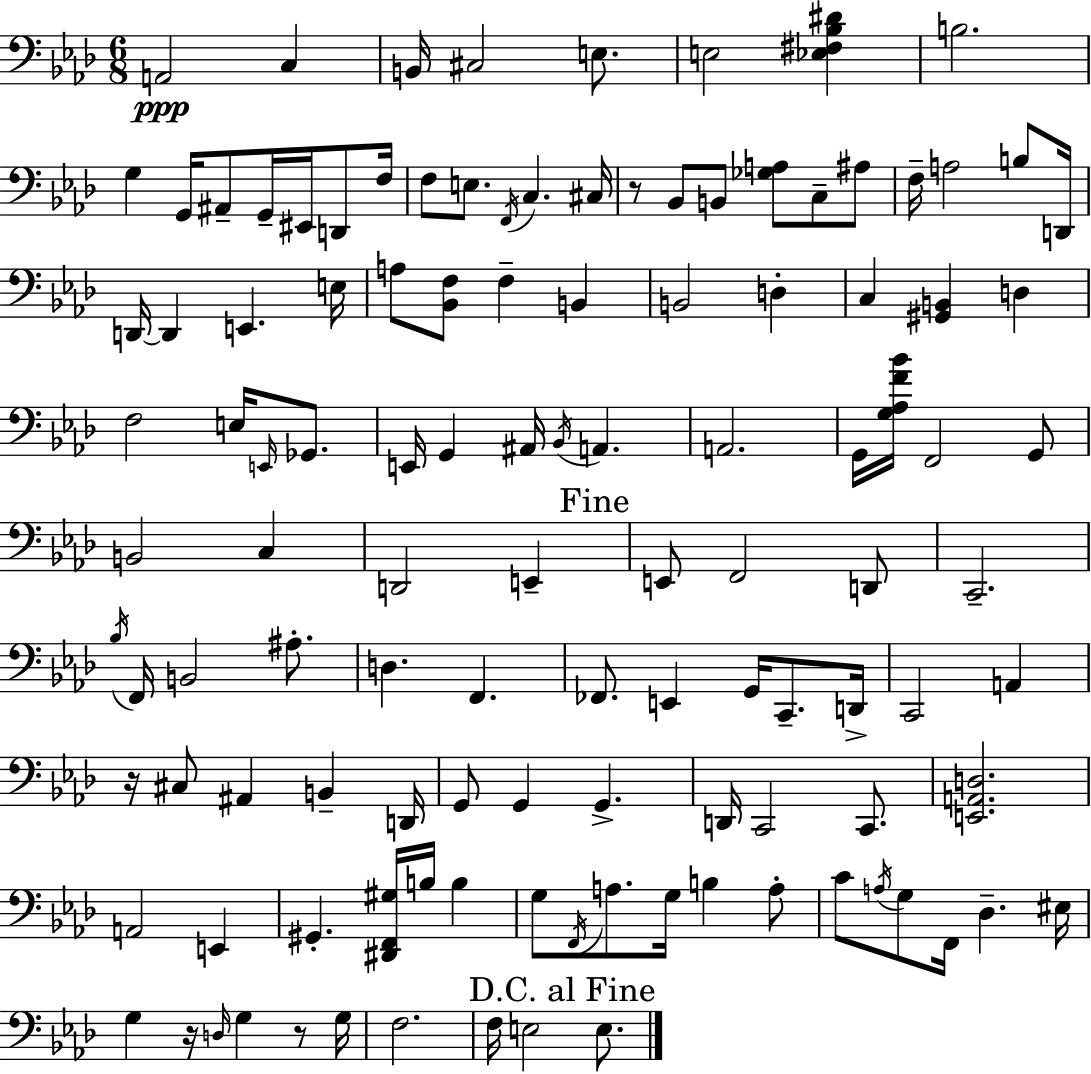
A2/h C3/q B2/s C#3/h E3/e. E3/h [Eb3,F#3,Bb3,D#4]/q B3/h. G3/q G2/s A#2/e G2/s E#2/s D2/e F3/s F3/e E3/e. {F2/s} C3/q. C#3/s R/e Bb2/e B2/e [Gb3,A3]/e C3/e A#3/e F3/s A3/h B3/e D2/s D2/s D2/q E2/q. E3/s A3/e [Bb2,F3]/e F3/q B2/q B2/h D3/q C3/q [G#2,B2]/q D3/q F3/h E3/s {E2/s} Gb2/e. E2/s G2/q A#2/s {Bb2/s} A2/q. A2/h. G2/s [G3,Ab3,F4,Bb4]/s F2/h G2/e B2/h C3/q D2/h E2/q E2/e F2/h D2/e C2/h. {Bb3/s} F2/s B2/h A#3/e. D3/q. F2/q. Fb2/e. E2/q G2/s C2/e. D2/s C2/h A2/q R/s C#3/e A#2/q B2/q D2/s G2/e G2/q G2/q. D2/s C2/h C2/e. [E2,A2,D3]/h. A2/h E2/q G#2/q. [D#2,F2,G#3]/s B3/s B3/q G3/e {F2/s} A3/e. G3/s B3/q A3/e C4/e {A3/s} G3/e F2/s Db3/q. E#3/s G3/q R/s {D3/s} G3/q R/e G3/s F3/h. F3/s E3/h E3/e.